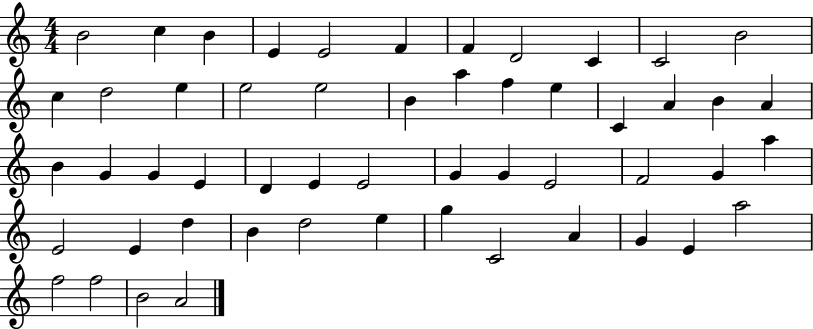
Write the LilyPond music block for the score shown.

{
  \clef treble
  \numericTimeSignature
  \time 4/4
  \key c \major
  b'2 c''4 b'4 | e'4 e'2 f'4 | f'4 d'2 c'4 | c'2 b'2 | \break c''4 d''2 e''4 | e''2 e''2 | b'4 a''4 f''4 e''4 | c'4 a'4 b'4 a'4 | \break b'4 g'4 g'4 e'4 | d'4 e'4 e'2 | g'4 g'4 e'2 | f'2 g'4 a''4 | \break e'2 e'4 d''4 | b'4 d''2 e''4 | g''4 c'2 a'4 | g'4 e'4 a''2 | \break f''2 f''2 | b'2 a'2 | \bar "|."
}